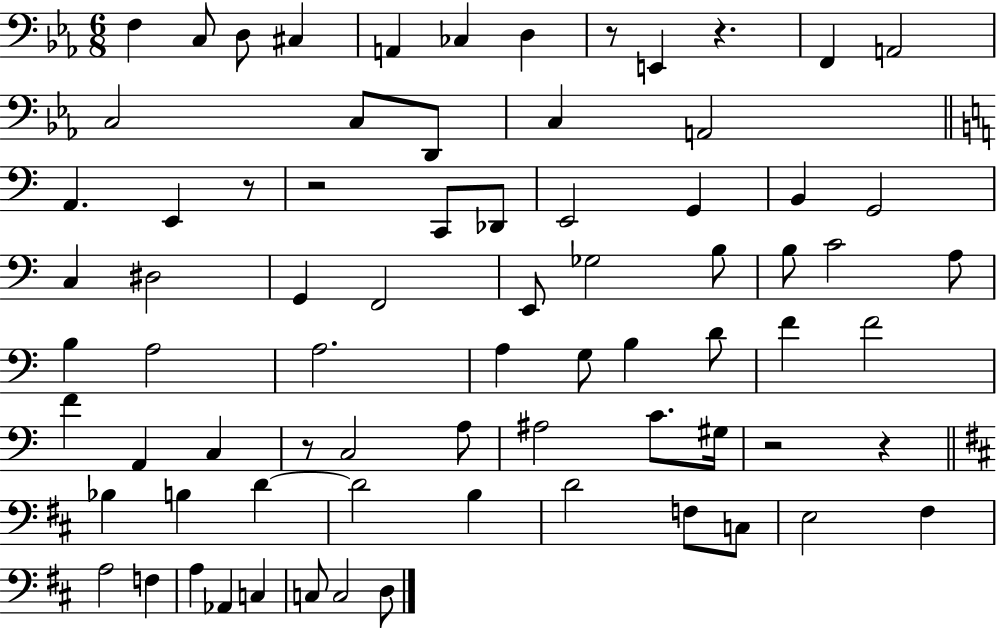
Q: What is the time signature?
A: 6/8